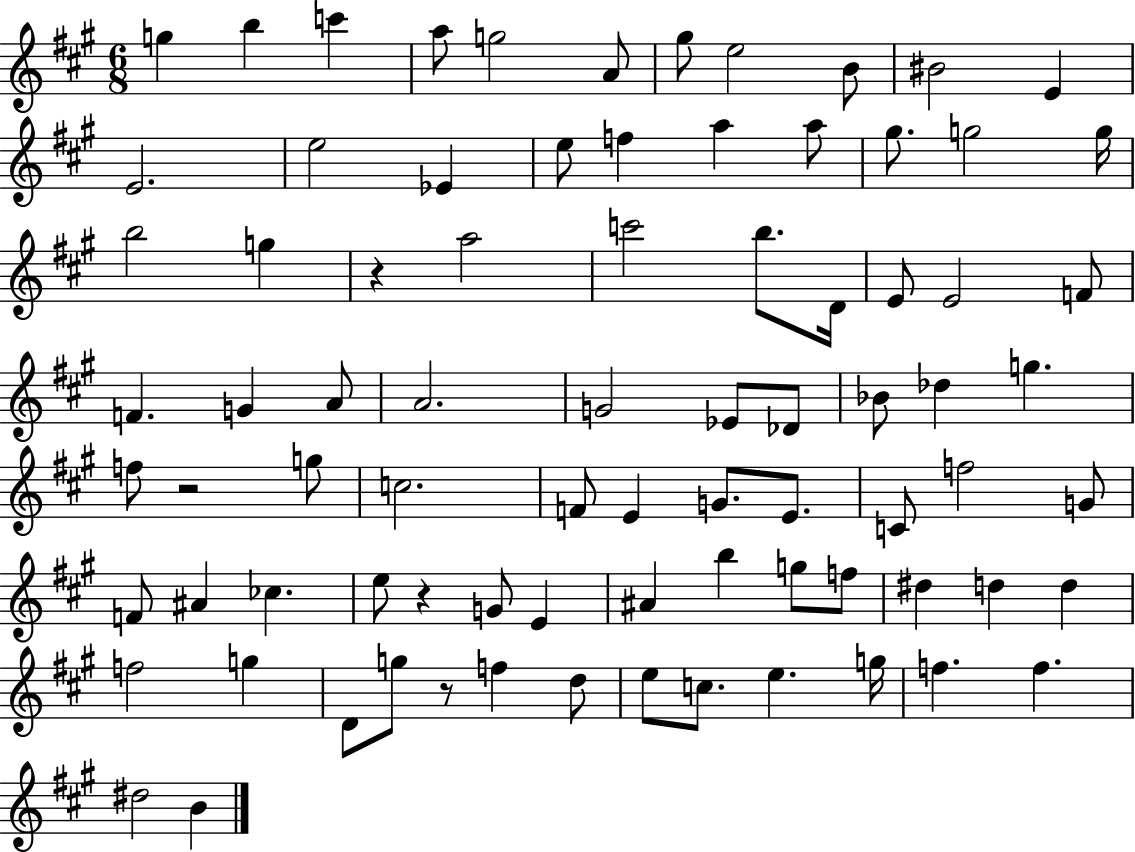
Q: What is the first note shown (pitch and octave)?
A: G5